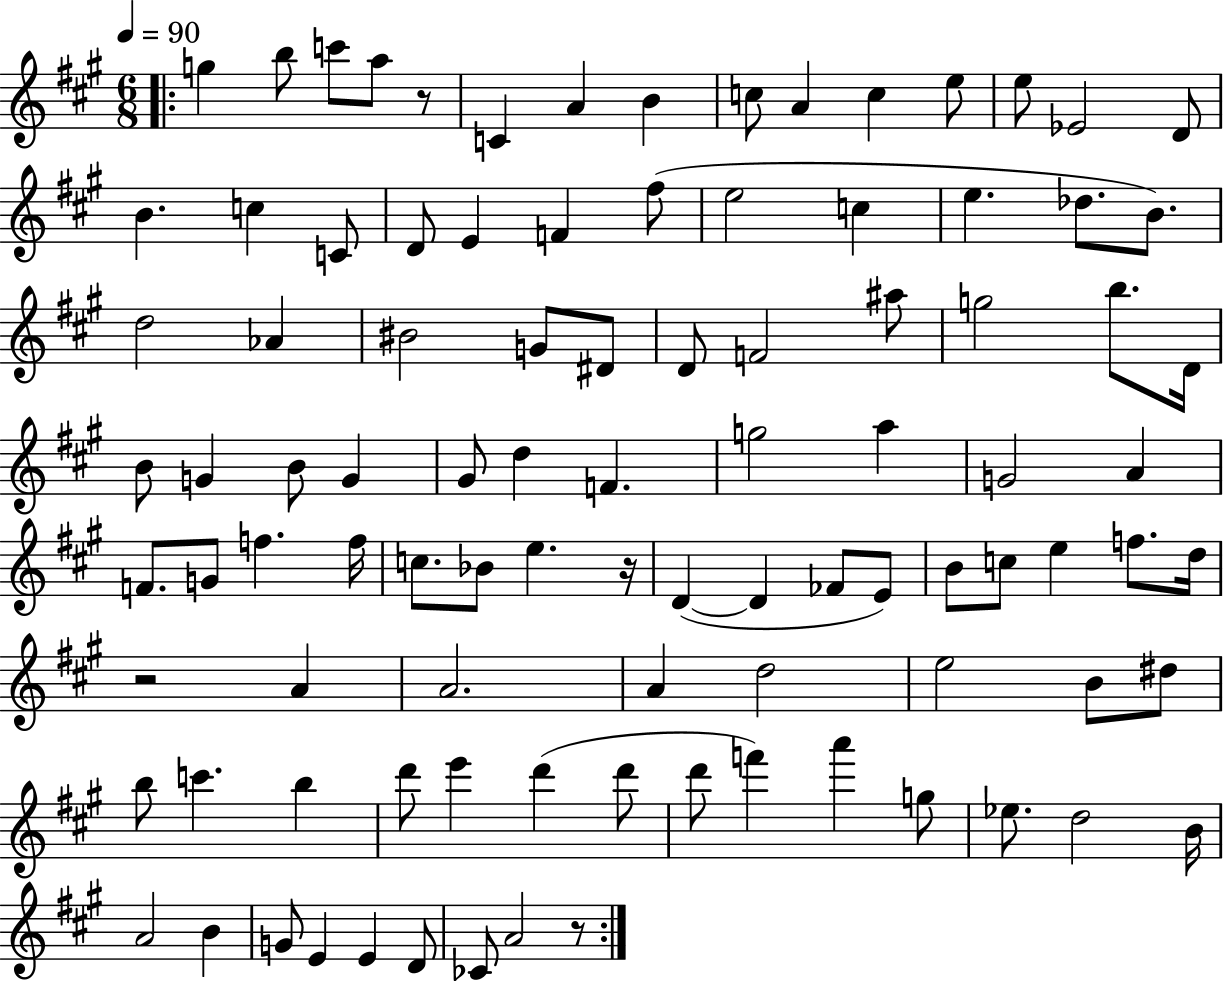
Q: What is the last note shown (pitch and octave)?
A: A4